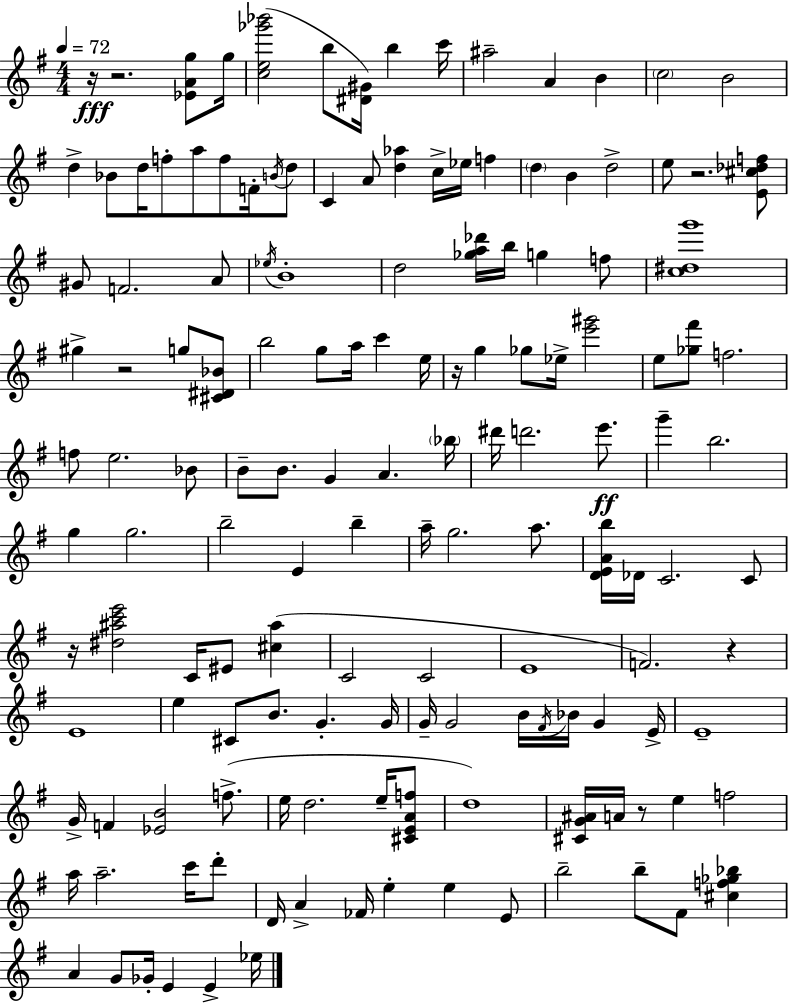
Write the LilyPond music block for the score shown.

{
  \clef treble
  \numericTimeSignature
  \time 4/4
  \key g \major
  \tempo 4 = 72
  r16\fff r2. <ees' a' g''>8 g''16 | <c'' e'' ges''' bes'''>2( b''8 <dis' gis'>16) b''4 c'''16 | ais''2-- a'4 b'4 | \parenthesize c''2 b'2 | \break d''4-> bes'8 d''16 f''8-. a''8 f''8 f'16-. \acciaccatura { b'16 } d''8 | c'4 a'8 <d'' aes''>4 c''16-> ees''16 f''4 | \parenthesize d''4 b'4 d''2-> | e''8 r2. <e' cis'' des'' f''>8 | \break gis'8 f'2. a'8 | \acciaccatura { ees''16 } b'1-. | d''2 <ges'' a'' des'''>16 b''16 g''4 f''8 | <c'' dis'' g'''>1 | \break gis''4-> r2 g''8 <cis' dis' bes'>8 | b''2 g''8 a''16 c'''4 e''16 | r16 g''4 ges''8 ees''16-> <e''' gis'''>2 | e''8 <ges'' fis'''>8 f''2. | \break f''8 e''2. bes'8 | b'8-- b'8. g'4 a'4. \parenthesize bes''16 | dis'''16 d'''2. e'''8.\ff | g'''4-- b''2. | \break g''4 g''2. | b''2-- e'4 b''4-- | a''16-- g''2. a''8. | <d' e' a' b''>16 des'16 c'2. c'8 | \break r16 <dis'' ais'' c''' e'''>2 c'16 eis'8 <cis'' ais''>4( | c'2 c'2 | e'1 | f'2.) r4 | \break e'1 | e''4 cis'8 b'8. g'4.-. g'16 | g'16-- g'2 b'16 \acciaccatura { fis'16 } bes'16 g'4 e'16-> | e'1-- | \break g'16-> f'4 <ees' b'>2 f''8.->( | e''16 d''2. e''16-- <cis' e' a' f''>8 | d''1) | <cis' g' ais'>16 a'16 r8 e''4 f''2 | \break a''16 a''2.-- c'''16 d'''8-. | d'16 a'4-> fes'16 e''4-. e''4 e'8 | b''2-- b''8-- fis'8 <cis'' f'' ges'' bes''>4 | a'4 g'8 ges'16-. e'4 e'4-> ees''16 | \break \bar "|."
}